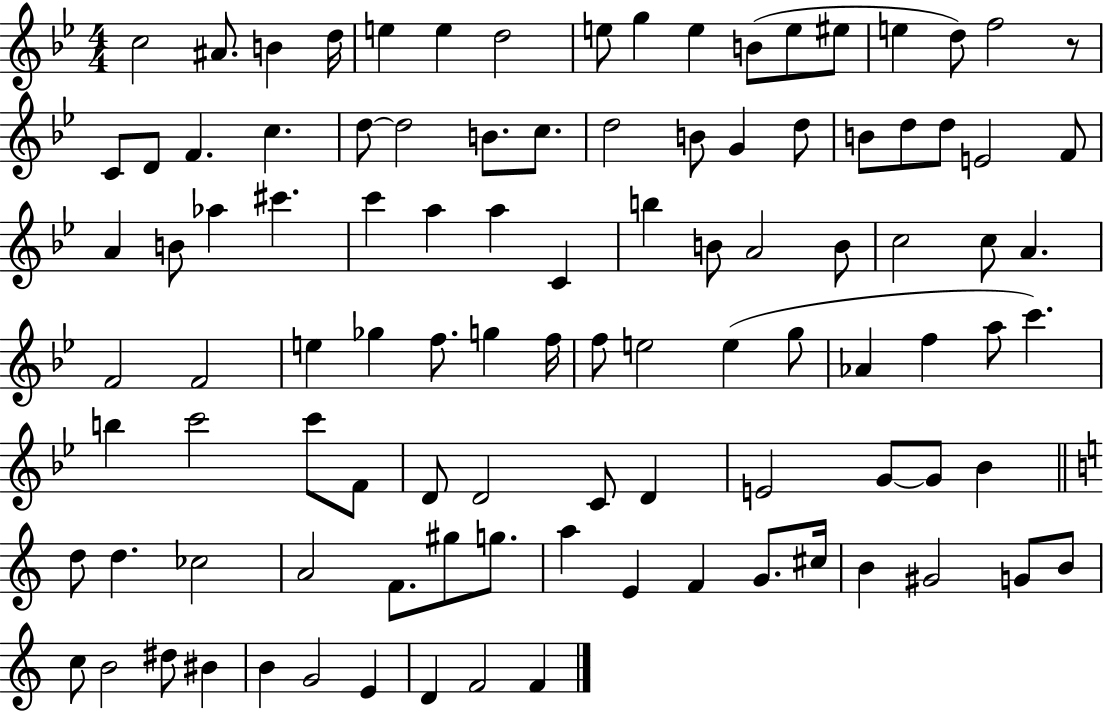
C5/h A#4/e. B4/q D5/s E5/q E5/q D5/h E5/e G5/q E5/q B4/e E5/e E#5/e E5/q D5/e F5/h R/e C4/e D4/e F4/q. C5/q. D5/e D5/h B4/e. C5/e. D5/h B4/e G4/q D5/e B4/e D5/e D5/e E4/h F4/e A4/q B4/e Ab5/q C#6/q. C6/q A5/q A5/q C4/q B5/q B4/e A4/h B4/e C5/h C5/e A4/q. F4/h F4/h E5/q Gb5/q F5/e. G5/q F5/s F5/e E5/h E5/q G5/e Ab4/q F5/q A5/e C6/q. B5/q C6/h C6/e F4/e D4/e D4/h C4/e D4/q E4/h G4/e G4/e Bb4/q D5/e D5/q. Cb5/h A4/h F4/e. G#5/e G5/e. A5/q E4/q F4/q G4/e. C#5/s B4/q G#4/h G4/e B4/e C5/e B4/h D#5/e B#4/q B4/q G4/h E4/q D4/q F4/h F4/q